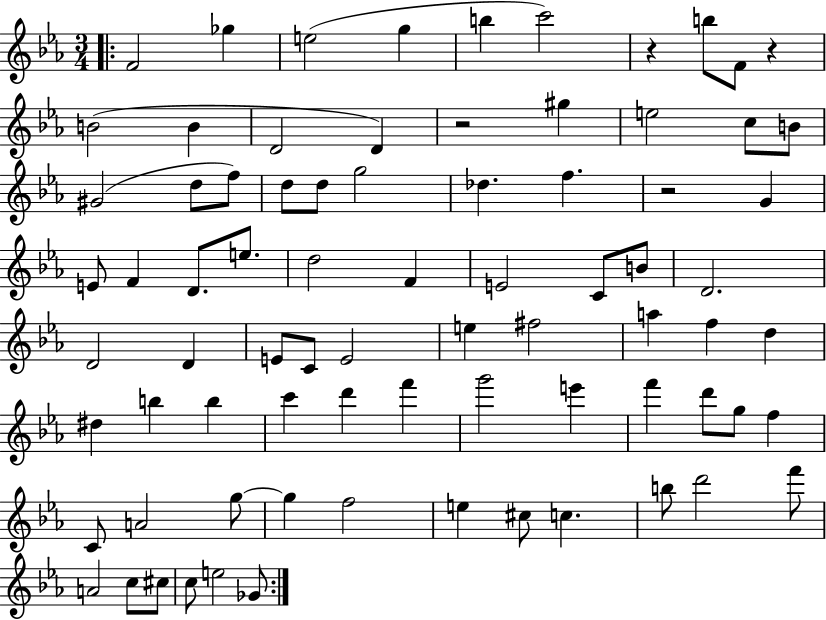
F4/h Gb5/q E5/h G5/q B5/q C6/h R/q B5/e F4/e R/q B4/h B4/q D4/h D4/q R/h G#5/q E5/h C5/e B4/e G#4/h D5/e F5/e D5/e D5/e G5/h Db5/q. F5/q. R/h G4/q E4/e F4/q D4/e. E5/e. D5/h F4/q E4/h C4/e B4/e D4/h. D4/h D4/q E4/e C4/e E4/h E5/q F#5/h A5/q F5/q D5/q D#5/q B5/q B5/q C6/q D6/q F6/q G6/h E6/q F6/q D6/e G5/e F5/q C4/e A4/h G5/e G5/q F5/h E5/q C#5/e C5/q. B5/e D6/h F6/e A4/h C5/e C#5/e C5/e E5/h Gb4/e